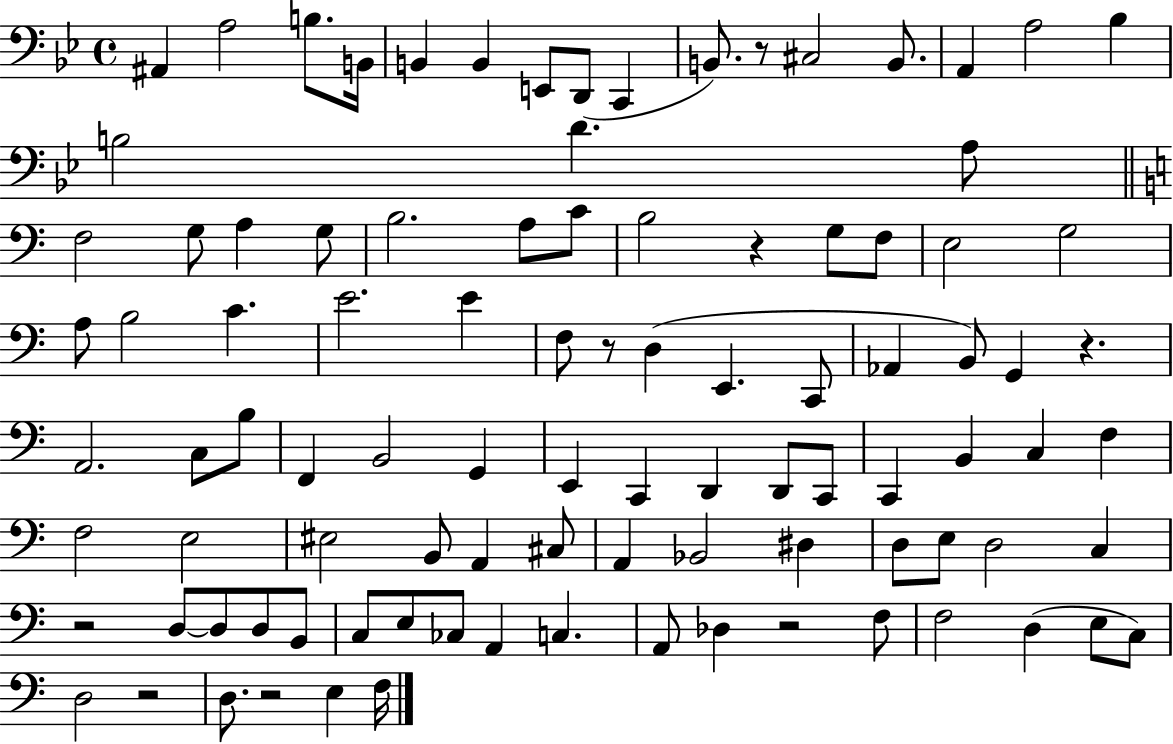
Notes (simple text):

A#2/q A3/h B3/e. B2/s B2/q B2/q E2/e D2/e C2/q B2/e. R/e C#3/h B2/e. A2/q A3/h Bb3/q B3/h D4/q. A3/e F3/h G3/e A3/q G3/e B3/h. A3/e C4/e B3/h R/q G3/e F3/e E3/h G3/h A3/e B3/h C4/q. E4/h. E4/q F3/e R/e D3/q E2/q. C2/e Ab2/q B2/e G2/q R/q. A2/h. C3/e B3/e F2/q B2/h G2/q E2/q C2/q D2/q D2/e C2/e C2/q B2/q C3/q F3/q F3/h E3/h E#3/h B2/e A2/q C#3/e A2/q Bb2/h D#3/q D3/e E3/e D3/h C3/q R/h D3/e D3/e D3/e B2/e C3/e E3/e Cb3/e A2/q C3/q. A2/e Db3/q R/h F3/e F3/h D3/q E3/e C3/e D3/h R/h D3/e. R/h E3/q F3/s